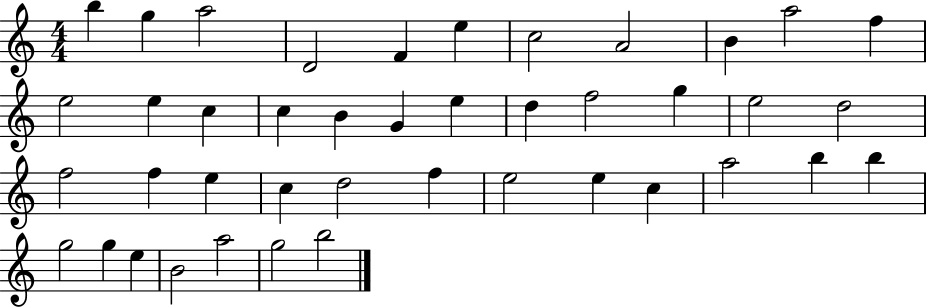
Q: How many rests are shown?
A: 0